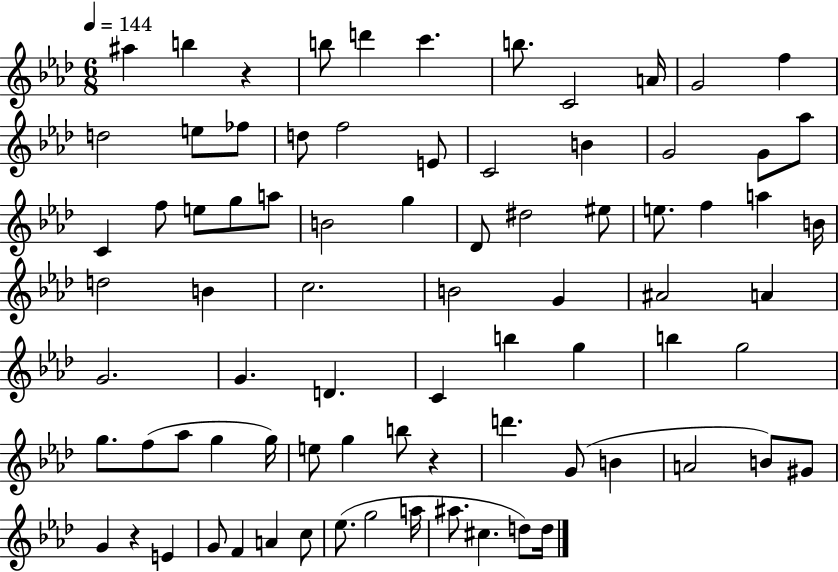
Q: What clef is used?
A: treble